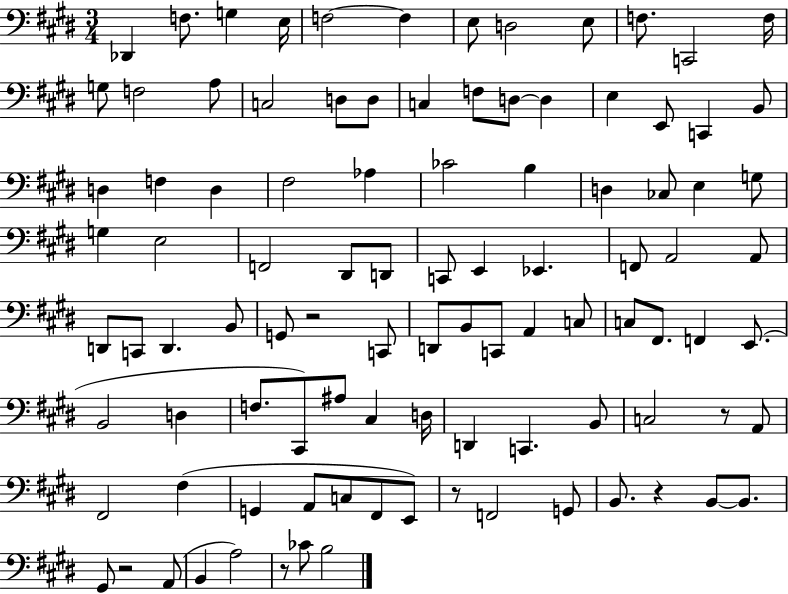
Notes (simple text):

Db2/q F3/e. G3/q E3/s F3/h F3/q E3/e D3/h E3/e F3/e. C2/h F3/s G3/e F3/h A3/e C3/h D3/e D3/e C3/q F3/e D3/e D3/q E3/q E2/e C2/q B2/e D3/q F3/q D3/q F#3/h Ab3/q Cb4/h B3/q D3/q Cb3/e E3/q G3/e G3/q E3/h F2/h D#2/e D2/e C2/e E2/q Eb2/q. F2/e A2/h A2/e D2/e C2/e D2/q. B2/e G2/e R/h C2/e D2/e B2/e C2/e A2/q C3/e C3/e F#2/e. F2/q E2/e. B2/h D3/q F3/e. C#2/e A#3/e C#3/q D3/s D2/q C2/q. B2/e C3/h R/e A2/e F#2/h F#3/q G2/q A2/e C3/e F#2/e E2/e R/e F2/h G2/e B2/e. R/q B2/e B2/e. G#2/e R/h A2/e B2/q A3/h R/e Cb4/e B3/h